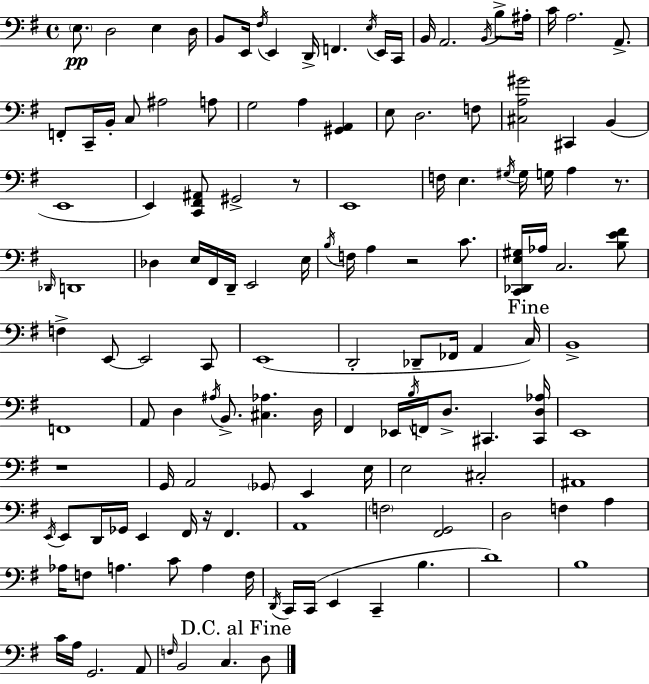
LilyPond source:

{
  \clef bass
  \time 4/4
  \defaultTimeSignature
  \key e \minor
  \parenthesize e8.\pp d2 e4 d16 | b,8 e,16 \acciaccatura { fis16 } e,4 d,16-> f,4. \acciaccatura { e16 } e,16 c,16 | b,16 a,2. \acciaccatura { b,16 } b8-> ais16-. | c'16 a2. a,8.-> | \break f,8-. c,16-- b,16-. c8 ais2 a8 | g2 a4 <gis, a,>4 | e8 d2. f8 | <cis a gis'>2 cis,4 b,4( | \break e,1 | e,4) <c, fis, ais,>8 gis,2-> r8 | e,1 | f16 e4. \acciaccatura { gis16 } gis16 g16 a4 r8. | \break \grace { des,16 } d,1 | des4 e16 fis,16 d,16-- e,2 e16 | \acciaccatura { b16 } f16 a4 r2 c'8. | <c, des, e gis>16 aes16 c2. <b e' fis'>8 | \break f4-> e,8~ e,2 c,8 | e,1( | d,2-. des,8-- fes,16 a,4 c16) | \once \override Score.RehearsalMark.break-visibility = #begin-of-line-invisible \once \override Score.RehearsalMark.self-alignment-X = #RIGHT \mark "Fine" b,1-> | \break f,1 | a,8 d4 \acciaccatura { ais16 } b,8.-> <cis aes>4. d16 | fis,4 ees,16 \acciaccatura { b16 } f,16 d8.-> cis,4. <cis, d aes>16 | e,1 | \break r1 | g,16 a,2 \parenthesize ges,8 e,4 e16 | e2 cis2-. | ais,1 | \break \acciaccatura { e,16 } e,8 d,16 ges,16 e,4 fis,16 r16 fis,4. | a,1 | \parenthesize f2 <fis, g,>2 | d2 f4 a4 | \break aes16 f8 a4. c'8 a4 f16 | \acciaccatura { d,16 } c,16 c,16( e,4 c,4-- b4. | d'1) | b1 | \break c'16 a16 g,2. a,8 | \grace { f16 } b,2 c4. d8 | \once \override Score.RehearsalMark.break-visibility = #begin-of-line-invisible \once \override Score.RehearsalMark.self-alignment-X = #RIGHT \mark "D.C. al Fine" \bar "|."
}